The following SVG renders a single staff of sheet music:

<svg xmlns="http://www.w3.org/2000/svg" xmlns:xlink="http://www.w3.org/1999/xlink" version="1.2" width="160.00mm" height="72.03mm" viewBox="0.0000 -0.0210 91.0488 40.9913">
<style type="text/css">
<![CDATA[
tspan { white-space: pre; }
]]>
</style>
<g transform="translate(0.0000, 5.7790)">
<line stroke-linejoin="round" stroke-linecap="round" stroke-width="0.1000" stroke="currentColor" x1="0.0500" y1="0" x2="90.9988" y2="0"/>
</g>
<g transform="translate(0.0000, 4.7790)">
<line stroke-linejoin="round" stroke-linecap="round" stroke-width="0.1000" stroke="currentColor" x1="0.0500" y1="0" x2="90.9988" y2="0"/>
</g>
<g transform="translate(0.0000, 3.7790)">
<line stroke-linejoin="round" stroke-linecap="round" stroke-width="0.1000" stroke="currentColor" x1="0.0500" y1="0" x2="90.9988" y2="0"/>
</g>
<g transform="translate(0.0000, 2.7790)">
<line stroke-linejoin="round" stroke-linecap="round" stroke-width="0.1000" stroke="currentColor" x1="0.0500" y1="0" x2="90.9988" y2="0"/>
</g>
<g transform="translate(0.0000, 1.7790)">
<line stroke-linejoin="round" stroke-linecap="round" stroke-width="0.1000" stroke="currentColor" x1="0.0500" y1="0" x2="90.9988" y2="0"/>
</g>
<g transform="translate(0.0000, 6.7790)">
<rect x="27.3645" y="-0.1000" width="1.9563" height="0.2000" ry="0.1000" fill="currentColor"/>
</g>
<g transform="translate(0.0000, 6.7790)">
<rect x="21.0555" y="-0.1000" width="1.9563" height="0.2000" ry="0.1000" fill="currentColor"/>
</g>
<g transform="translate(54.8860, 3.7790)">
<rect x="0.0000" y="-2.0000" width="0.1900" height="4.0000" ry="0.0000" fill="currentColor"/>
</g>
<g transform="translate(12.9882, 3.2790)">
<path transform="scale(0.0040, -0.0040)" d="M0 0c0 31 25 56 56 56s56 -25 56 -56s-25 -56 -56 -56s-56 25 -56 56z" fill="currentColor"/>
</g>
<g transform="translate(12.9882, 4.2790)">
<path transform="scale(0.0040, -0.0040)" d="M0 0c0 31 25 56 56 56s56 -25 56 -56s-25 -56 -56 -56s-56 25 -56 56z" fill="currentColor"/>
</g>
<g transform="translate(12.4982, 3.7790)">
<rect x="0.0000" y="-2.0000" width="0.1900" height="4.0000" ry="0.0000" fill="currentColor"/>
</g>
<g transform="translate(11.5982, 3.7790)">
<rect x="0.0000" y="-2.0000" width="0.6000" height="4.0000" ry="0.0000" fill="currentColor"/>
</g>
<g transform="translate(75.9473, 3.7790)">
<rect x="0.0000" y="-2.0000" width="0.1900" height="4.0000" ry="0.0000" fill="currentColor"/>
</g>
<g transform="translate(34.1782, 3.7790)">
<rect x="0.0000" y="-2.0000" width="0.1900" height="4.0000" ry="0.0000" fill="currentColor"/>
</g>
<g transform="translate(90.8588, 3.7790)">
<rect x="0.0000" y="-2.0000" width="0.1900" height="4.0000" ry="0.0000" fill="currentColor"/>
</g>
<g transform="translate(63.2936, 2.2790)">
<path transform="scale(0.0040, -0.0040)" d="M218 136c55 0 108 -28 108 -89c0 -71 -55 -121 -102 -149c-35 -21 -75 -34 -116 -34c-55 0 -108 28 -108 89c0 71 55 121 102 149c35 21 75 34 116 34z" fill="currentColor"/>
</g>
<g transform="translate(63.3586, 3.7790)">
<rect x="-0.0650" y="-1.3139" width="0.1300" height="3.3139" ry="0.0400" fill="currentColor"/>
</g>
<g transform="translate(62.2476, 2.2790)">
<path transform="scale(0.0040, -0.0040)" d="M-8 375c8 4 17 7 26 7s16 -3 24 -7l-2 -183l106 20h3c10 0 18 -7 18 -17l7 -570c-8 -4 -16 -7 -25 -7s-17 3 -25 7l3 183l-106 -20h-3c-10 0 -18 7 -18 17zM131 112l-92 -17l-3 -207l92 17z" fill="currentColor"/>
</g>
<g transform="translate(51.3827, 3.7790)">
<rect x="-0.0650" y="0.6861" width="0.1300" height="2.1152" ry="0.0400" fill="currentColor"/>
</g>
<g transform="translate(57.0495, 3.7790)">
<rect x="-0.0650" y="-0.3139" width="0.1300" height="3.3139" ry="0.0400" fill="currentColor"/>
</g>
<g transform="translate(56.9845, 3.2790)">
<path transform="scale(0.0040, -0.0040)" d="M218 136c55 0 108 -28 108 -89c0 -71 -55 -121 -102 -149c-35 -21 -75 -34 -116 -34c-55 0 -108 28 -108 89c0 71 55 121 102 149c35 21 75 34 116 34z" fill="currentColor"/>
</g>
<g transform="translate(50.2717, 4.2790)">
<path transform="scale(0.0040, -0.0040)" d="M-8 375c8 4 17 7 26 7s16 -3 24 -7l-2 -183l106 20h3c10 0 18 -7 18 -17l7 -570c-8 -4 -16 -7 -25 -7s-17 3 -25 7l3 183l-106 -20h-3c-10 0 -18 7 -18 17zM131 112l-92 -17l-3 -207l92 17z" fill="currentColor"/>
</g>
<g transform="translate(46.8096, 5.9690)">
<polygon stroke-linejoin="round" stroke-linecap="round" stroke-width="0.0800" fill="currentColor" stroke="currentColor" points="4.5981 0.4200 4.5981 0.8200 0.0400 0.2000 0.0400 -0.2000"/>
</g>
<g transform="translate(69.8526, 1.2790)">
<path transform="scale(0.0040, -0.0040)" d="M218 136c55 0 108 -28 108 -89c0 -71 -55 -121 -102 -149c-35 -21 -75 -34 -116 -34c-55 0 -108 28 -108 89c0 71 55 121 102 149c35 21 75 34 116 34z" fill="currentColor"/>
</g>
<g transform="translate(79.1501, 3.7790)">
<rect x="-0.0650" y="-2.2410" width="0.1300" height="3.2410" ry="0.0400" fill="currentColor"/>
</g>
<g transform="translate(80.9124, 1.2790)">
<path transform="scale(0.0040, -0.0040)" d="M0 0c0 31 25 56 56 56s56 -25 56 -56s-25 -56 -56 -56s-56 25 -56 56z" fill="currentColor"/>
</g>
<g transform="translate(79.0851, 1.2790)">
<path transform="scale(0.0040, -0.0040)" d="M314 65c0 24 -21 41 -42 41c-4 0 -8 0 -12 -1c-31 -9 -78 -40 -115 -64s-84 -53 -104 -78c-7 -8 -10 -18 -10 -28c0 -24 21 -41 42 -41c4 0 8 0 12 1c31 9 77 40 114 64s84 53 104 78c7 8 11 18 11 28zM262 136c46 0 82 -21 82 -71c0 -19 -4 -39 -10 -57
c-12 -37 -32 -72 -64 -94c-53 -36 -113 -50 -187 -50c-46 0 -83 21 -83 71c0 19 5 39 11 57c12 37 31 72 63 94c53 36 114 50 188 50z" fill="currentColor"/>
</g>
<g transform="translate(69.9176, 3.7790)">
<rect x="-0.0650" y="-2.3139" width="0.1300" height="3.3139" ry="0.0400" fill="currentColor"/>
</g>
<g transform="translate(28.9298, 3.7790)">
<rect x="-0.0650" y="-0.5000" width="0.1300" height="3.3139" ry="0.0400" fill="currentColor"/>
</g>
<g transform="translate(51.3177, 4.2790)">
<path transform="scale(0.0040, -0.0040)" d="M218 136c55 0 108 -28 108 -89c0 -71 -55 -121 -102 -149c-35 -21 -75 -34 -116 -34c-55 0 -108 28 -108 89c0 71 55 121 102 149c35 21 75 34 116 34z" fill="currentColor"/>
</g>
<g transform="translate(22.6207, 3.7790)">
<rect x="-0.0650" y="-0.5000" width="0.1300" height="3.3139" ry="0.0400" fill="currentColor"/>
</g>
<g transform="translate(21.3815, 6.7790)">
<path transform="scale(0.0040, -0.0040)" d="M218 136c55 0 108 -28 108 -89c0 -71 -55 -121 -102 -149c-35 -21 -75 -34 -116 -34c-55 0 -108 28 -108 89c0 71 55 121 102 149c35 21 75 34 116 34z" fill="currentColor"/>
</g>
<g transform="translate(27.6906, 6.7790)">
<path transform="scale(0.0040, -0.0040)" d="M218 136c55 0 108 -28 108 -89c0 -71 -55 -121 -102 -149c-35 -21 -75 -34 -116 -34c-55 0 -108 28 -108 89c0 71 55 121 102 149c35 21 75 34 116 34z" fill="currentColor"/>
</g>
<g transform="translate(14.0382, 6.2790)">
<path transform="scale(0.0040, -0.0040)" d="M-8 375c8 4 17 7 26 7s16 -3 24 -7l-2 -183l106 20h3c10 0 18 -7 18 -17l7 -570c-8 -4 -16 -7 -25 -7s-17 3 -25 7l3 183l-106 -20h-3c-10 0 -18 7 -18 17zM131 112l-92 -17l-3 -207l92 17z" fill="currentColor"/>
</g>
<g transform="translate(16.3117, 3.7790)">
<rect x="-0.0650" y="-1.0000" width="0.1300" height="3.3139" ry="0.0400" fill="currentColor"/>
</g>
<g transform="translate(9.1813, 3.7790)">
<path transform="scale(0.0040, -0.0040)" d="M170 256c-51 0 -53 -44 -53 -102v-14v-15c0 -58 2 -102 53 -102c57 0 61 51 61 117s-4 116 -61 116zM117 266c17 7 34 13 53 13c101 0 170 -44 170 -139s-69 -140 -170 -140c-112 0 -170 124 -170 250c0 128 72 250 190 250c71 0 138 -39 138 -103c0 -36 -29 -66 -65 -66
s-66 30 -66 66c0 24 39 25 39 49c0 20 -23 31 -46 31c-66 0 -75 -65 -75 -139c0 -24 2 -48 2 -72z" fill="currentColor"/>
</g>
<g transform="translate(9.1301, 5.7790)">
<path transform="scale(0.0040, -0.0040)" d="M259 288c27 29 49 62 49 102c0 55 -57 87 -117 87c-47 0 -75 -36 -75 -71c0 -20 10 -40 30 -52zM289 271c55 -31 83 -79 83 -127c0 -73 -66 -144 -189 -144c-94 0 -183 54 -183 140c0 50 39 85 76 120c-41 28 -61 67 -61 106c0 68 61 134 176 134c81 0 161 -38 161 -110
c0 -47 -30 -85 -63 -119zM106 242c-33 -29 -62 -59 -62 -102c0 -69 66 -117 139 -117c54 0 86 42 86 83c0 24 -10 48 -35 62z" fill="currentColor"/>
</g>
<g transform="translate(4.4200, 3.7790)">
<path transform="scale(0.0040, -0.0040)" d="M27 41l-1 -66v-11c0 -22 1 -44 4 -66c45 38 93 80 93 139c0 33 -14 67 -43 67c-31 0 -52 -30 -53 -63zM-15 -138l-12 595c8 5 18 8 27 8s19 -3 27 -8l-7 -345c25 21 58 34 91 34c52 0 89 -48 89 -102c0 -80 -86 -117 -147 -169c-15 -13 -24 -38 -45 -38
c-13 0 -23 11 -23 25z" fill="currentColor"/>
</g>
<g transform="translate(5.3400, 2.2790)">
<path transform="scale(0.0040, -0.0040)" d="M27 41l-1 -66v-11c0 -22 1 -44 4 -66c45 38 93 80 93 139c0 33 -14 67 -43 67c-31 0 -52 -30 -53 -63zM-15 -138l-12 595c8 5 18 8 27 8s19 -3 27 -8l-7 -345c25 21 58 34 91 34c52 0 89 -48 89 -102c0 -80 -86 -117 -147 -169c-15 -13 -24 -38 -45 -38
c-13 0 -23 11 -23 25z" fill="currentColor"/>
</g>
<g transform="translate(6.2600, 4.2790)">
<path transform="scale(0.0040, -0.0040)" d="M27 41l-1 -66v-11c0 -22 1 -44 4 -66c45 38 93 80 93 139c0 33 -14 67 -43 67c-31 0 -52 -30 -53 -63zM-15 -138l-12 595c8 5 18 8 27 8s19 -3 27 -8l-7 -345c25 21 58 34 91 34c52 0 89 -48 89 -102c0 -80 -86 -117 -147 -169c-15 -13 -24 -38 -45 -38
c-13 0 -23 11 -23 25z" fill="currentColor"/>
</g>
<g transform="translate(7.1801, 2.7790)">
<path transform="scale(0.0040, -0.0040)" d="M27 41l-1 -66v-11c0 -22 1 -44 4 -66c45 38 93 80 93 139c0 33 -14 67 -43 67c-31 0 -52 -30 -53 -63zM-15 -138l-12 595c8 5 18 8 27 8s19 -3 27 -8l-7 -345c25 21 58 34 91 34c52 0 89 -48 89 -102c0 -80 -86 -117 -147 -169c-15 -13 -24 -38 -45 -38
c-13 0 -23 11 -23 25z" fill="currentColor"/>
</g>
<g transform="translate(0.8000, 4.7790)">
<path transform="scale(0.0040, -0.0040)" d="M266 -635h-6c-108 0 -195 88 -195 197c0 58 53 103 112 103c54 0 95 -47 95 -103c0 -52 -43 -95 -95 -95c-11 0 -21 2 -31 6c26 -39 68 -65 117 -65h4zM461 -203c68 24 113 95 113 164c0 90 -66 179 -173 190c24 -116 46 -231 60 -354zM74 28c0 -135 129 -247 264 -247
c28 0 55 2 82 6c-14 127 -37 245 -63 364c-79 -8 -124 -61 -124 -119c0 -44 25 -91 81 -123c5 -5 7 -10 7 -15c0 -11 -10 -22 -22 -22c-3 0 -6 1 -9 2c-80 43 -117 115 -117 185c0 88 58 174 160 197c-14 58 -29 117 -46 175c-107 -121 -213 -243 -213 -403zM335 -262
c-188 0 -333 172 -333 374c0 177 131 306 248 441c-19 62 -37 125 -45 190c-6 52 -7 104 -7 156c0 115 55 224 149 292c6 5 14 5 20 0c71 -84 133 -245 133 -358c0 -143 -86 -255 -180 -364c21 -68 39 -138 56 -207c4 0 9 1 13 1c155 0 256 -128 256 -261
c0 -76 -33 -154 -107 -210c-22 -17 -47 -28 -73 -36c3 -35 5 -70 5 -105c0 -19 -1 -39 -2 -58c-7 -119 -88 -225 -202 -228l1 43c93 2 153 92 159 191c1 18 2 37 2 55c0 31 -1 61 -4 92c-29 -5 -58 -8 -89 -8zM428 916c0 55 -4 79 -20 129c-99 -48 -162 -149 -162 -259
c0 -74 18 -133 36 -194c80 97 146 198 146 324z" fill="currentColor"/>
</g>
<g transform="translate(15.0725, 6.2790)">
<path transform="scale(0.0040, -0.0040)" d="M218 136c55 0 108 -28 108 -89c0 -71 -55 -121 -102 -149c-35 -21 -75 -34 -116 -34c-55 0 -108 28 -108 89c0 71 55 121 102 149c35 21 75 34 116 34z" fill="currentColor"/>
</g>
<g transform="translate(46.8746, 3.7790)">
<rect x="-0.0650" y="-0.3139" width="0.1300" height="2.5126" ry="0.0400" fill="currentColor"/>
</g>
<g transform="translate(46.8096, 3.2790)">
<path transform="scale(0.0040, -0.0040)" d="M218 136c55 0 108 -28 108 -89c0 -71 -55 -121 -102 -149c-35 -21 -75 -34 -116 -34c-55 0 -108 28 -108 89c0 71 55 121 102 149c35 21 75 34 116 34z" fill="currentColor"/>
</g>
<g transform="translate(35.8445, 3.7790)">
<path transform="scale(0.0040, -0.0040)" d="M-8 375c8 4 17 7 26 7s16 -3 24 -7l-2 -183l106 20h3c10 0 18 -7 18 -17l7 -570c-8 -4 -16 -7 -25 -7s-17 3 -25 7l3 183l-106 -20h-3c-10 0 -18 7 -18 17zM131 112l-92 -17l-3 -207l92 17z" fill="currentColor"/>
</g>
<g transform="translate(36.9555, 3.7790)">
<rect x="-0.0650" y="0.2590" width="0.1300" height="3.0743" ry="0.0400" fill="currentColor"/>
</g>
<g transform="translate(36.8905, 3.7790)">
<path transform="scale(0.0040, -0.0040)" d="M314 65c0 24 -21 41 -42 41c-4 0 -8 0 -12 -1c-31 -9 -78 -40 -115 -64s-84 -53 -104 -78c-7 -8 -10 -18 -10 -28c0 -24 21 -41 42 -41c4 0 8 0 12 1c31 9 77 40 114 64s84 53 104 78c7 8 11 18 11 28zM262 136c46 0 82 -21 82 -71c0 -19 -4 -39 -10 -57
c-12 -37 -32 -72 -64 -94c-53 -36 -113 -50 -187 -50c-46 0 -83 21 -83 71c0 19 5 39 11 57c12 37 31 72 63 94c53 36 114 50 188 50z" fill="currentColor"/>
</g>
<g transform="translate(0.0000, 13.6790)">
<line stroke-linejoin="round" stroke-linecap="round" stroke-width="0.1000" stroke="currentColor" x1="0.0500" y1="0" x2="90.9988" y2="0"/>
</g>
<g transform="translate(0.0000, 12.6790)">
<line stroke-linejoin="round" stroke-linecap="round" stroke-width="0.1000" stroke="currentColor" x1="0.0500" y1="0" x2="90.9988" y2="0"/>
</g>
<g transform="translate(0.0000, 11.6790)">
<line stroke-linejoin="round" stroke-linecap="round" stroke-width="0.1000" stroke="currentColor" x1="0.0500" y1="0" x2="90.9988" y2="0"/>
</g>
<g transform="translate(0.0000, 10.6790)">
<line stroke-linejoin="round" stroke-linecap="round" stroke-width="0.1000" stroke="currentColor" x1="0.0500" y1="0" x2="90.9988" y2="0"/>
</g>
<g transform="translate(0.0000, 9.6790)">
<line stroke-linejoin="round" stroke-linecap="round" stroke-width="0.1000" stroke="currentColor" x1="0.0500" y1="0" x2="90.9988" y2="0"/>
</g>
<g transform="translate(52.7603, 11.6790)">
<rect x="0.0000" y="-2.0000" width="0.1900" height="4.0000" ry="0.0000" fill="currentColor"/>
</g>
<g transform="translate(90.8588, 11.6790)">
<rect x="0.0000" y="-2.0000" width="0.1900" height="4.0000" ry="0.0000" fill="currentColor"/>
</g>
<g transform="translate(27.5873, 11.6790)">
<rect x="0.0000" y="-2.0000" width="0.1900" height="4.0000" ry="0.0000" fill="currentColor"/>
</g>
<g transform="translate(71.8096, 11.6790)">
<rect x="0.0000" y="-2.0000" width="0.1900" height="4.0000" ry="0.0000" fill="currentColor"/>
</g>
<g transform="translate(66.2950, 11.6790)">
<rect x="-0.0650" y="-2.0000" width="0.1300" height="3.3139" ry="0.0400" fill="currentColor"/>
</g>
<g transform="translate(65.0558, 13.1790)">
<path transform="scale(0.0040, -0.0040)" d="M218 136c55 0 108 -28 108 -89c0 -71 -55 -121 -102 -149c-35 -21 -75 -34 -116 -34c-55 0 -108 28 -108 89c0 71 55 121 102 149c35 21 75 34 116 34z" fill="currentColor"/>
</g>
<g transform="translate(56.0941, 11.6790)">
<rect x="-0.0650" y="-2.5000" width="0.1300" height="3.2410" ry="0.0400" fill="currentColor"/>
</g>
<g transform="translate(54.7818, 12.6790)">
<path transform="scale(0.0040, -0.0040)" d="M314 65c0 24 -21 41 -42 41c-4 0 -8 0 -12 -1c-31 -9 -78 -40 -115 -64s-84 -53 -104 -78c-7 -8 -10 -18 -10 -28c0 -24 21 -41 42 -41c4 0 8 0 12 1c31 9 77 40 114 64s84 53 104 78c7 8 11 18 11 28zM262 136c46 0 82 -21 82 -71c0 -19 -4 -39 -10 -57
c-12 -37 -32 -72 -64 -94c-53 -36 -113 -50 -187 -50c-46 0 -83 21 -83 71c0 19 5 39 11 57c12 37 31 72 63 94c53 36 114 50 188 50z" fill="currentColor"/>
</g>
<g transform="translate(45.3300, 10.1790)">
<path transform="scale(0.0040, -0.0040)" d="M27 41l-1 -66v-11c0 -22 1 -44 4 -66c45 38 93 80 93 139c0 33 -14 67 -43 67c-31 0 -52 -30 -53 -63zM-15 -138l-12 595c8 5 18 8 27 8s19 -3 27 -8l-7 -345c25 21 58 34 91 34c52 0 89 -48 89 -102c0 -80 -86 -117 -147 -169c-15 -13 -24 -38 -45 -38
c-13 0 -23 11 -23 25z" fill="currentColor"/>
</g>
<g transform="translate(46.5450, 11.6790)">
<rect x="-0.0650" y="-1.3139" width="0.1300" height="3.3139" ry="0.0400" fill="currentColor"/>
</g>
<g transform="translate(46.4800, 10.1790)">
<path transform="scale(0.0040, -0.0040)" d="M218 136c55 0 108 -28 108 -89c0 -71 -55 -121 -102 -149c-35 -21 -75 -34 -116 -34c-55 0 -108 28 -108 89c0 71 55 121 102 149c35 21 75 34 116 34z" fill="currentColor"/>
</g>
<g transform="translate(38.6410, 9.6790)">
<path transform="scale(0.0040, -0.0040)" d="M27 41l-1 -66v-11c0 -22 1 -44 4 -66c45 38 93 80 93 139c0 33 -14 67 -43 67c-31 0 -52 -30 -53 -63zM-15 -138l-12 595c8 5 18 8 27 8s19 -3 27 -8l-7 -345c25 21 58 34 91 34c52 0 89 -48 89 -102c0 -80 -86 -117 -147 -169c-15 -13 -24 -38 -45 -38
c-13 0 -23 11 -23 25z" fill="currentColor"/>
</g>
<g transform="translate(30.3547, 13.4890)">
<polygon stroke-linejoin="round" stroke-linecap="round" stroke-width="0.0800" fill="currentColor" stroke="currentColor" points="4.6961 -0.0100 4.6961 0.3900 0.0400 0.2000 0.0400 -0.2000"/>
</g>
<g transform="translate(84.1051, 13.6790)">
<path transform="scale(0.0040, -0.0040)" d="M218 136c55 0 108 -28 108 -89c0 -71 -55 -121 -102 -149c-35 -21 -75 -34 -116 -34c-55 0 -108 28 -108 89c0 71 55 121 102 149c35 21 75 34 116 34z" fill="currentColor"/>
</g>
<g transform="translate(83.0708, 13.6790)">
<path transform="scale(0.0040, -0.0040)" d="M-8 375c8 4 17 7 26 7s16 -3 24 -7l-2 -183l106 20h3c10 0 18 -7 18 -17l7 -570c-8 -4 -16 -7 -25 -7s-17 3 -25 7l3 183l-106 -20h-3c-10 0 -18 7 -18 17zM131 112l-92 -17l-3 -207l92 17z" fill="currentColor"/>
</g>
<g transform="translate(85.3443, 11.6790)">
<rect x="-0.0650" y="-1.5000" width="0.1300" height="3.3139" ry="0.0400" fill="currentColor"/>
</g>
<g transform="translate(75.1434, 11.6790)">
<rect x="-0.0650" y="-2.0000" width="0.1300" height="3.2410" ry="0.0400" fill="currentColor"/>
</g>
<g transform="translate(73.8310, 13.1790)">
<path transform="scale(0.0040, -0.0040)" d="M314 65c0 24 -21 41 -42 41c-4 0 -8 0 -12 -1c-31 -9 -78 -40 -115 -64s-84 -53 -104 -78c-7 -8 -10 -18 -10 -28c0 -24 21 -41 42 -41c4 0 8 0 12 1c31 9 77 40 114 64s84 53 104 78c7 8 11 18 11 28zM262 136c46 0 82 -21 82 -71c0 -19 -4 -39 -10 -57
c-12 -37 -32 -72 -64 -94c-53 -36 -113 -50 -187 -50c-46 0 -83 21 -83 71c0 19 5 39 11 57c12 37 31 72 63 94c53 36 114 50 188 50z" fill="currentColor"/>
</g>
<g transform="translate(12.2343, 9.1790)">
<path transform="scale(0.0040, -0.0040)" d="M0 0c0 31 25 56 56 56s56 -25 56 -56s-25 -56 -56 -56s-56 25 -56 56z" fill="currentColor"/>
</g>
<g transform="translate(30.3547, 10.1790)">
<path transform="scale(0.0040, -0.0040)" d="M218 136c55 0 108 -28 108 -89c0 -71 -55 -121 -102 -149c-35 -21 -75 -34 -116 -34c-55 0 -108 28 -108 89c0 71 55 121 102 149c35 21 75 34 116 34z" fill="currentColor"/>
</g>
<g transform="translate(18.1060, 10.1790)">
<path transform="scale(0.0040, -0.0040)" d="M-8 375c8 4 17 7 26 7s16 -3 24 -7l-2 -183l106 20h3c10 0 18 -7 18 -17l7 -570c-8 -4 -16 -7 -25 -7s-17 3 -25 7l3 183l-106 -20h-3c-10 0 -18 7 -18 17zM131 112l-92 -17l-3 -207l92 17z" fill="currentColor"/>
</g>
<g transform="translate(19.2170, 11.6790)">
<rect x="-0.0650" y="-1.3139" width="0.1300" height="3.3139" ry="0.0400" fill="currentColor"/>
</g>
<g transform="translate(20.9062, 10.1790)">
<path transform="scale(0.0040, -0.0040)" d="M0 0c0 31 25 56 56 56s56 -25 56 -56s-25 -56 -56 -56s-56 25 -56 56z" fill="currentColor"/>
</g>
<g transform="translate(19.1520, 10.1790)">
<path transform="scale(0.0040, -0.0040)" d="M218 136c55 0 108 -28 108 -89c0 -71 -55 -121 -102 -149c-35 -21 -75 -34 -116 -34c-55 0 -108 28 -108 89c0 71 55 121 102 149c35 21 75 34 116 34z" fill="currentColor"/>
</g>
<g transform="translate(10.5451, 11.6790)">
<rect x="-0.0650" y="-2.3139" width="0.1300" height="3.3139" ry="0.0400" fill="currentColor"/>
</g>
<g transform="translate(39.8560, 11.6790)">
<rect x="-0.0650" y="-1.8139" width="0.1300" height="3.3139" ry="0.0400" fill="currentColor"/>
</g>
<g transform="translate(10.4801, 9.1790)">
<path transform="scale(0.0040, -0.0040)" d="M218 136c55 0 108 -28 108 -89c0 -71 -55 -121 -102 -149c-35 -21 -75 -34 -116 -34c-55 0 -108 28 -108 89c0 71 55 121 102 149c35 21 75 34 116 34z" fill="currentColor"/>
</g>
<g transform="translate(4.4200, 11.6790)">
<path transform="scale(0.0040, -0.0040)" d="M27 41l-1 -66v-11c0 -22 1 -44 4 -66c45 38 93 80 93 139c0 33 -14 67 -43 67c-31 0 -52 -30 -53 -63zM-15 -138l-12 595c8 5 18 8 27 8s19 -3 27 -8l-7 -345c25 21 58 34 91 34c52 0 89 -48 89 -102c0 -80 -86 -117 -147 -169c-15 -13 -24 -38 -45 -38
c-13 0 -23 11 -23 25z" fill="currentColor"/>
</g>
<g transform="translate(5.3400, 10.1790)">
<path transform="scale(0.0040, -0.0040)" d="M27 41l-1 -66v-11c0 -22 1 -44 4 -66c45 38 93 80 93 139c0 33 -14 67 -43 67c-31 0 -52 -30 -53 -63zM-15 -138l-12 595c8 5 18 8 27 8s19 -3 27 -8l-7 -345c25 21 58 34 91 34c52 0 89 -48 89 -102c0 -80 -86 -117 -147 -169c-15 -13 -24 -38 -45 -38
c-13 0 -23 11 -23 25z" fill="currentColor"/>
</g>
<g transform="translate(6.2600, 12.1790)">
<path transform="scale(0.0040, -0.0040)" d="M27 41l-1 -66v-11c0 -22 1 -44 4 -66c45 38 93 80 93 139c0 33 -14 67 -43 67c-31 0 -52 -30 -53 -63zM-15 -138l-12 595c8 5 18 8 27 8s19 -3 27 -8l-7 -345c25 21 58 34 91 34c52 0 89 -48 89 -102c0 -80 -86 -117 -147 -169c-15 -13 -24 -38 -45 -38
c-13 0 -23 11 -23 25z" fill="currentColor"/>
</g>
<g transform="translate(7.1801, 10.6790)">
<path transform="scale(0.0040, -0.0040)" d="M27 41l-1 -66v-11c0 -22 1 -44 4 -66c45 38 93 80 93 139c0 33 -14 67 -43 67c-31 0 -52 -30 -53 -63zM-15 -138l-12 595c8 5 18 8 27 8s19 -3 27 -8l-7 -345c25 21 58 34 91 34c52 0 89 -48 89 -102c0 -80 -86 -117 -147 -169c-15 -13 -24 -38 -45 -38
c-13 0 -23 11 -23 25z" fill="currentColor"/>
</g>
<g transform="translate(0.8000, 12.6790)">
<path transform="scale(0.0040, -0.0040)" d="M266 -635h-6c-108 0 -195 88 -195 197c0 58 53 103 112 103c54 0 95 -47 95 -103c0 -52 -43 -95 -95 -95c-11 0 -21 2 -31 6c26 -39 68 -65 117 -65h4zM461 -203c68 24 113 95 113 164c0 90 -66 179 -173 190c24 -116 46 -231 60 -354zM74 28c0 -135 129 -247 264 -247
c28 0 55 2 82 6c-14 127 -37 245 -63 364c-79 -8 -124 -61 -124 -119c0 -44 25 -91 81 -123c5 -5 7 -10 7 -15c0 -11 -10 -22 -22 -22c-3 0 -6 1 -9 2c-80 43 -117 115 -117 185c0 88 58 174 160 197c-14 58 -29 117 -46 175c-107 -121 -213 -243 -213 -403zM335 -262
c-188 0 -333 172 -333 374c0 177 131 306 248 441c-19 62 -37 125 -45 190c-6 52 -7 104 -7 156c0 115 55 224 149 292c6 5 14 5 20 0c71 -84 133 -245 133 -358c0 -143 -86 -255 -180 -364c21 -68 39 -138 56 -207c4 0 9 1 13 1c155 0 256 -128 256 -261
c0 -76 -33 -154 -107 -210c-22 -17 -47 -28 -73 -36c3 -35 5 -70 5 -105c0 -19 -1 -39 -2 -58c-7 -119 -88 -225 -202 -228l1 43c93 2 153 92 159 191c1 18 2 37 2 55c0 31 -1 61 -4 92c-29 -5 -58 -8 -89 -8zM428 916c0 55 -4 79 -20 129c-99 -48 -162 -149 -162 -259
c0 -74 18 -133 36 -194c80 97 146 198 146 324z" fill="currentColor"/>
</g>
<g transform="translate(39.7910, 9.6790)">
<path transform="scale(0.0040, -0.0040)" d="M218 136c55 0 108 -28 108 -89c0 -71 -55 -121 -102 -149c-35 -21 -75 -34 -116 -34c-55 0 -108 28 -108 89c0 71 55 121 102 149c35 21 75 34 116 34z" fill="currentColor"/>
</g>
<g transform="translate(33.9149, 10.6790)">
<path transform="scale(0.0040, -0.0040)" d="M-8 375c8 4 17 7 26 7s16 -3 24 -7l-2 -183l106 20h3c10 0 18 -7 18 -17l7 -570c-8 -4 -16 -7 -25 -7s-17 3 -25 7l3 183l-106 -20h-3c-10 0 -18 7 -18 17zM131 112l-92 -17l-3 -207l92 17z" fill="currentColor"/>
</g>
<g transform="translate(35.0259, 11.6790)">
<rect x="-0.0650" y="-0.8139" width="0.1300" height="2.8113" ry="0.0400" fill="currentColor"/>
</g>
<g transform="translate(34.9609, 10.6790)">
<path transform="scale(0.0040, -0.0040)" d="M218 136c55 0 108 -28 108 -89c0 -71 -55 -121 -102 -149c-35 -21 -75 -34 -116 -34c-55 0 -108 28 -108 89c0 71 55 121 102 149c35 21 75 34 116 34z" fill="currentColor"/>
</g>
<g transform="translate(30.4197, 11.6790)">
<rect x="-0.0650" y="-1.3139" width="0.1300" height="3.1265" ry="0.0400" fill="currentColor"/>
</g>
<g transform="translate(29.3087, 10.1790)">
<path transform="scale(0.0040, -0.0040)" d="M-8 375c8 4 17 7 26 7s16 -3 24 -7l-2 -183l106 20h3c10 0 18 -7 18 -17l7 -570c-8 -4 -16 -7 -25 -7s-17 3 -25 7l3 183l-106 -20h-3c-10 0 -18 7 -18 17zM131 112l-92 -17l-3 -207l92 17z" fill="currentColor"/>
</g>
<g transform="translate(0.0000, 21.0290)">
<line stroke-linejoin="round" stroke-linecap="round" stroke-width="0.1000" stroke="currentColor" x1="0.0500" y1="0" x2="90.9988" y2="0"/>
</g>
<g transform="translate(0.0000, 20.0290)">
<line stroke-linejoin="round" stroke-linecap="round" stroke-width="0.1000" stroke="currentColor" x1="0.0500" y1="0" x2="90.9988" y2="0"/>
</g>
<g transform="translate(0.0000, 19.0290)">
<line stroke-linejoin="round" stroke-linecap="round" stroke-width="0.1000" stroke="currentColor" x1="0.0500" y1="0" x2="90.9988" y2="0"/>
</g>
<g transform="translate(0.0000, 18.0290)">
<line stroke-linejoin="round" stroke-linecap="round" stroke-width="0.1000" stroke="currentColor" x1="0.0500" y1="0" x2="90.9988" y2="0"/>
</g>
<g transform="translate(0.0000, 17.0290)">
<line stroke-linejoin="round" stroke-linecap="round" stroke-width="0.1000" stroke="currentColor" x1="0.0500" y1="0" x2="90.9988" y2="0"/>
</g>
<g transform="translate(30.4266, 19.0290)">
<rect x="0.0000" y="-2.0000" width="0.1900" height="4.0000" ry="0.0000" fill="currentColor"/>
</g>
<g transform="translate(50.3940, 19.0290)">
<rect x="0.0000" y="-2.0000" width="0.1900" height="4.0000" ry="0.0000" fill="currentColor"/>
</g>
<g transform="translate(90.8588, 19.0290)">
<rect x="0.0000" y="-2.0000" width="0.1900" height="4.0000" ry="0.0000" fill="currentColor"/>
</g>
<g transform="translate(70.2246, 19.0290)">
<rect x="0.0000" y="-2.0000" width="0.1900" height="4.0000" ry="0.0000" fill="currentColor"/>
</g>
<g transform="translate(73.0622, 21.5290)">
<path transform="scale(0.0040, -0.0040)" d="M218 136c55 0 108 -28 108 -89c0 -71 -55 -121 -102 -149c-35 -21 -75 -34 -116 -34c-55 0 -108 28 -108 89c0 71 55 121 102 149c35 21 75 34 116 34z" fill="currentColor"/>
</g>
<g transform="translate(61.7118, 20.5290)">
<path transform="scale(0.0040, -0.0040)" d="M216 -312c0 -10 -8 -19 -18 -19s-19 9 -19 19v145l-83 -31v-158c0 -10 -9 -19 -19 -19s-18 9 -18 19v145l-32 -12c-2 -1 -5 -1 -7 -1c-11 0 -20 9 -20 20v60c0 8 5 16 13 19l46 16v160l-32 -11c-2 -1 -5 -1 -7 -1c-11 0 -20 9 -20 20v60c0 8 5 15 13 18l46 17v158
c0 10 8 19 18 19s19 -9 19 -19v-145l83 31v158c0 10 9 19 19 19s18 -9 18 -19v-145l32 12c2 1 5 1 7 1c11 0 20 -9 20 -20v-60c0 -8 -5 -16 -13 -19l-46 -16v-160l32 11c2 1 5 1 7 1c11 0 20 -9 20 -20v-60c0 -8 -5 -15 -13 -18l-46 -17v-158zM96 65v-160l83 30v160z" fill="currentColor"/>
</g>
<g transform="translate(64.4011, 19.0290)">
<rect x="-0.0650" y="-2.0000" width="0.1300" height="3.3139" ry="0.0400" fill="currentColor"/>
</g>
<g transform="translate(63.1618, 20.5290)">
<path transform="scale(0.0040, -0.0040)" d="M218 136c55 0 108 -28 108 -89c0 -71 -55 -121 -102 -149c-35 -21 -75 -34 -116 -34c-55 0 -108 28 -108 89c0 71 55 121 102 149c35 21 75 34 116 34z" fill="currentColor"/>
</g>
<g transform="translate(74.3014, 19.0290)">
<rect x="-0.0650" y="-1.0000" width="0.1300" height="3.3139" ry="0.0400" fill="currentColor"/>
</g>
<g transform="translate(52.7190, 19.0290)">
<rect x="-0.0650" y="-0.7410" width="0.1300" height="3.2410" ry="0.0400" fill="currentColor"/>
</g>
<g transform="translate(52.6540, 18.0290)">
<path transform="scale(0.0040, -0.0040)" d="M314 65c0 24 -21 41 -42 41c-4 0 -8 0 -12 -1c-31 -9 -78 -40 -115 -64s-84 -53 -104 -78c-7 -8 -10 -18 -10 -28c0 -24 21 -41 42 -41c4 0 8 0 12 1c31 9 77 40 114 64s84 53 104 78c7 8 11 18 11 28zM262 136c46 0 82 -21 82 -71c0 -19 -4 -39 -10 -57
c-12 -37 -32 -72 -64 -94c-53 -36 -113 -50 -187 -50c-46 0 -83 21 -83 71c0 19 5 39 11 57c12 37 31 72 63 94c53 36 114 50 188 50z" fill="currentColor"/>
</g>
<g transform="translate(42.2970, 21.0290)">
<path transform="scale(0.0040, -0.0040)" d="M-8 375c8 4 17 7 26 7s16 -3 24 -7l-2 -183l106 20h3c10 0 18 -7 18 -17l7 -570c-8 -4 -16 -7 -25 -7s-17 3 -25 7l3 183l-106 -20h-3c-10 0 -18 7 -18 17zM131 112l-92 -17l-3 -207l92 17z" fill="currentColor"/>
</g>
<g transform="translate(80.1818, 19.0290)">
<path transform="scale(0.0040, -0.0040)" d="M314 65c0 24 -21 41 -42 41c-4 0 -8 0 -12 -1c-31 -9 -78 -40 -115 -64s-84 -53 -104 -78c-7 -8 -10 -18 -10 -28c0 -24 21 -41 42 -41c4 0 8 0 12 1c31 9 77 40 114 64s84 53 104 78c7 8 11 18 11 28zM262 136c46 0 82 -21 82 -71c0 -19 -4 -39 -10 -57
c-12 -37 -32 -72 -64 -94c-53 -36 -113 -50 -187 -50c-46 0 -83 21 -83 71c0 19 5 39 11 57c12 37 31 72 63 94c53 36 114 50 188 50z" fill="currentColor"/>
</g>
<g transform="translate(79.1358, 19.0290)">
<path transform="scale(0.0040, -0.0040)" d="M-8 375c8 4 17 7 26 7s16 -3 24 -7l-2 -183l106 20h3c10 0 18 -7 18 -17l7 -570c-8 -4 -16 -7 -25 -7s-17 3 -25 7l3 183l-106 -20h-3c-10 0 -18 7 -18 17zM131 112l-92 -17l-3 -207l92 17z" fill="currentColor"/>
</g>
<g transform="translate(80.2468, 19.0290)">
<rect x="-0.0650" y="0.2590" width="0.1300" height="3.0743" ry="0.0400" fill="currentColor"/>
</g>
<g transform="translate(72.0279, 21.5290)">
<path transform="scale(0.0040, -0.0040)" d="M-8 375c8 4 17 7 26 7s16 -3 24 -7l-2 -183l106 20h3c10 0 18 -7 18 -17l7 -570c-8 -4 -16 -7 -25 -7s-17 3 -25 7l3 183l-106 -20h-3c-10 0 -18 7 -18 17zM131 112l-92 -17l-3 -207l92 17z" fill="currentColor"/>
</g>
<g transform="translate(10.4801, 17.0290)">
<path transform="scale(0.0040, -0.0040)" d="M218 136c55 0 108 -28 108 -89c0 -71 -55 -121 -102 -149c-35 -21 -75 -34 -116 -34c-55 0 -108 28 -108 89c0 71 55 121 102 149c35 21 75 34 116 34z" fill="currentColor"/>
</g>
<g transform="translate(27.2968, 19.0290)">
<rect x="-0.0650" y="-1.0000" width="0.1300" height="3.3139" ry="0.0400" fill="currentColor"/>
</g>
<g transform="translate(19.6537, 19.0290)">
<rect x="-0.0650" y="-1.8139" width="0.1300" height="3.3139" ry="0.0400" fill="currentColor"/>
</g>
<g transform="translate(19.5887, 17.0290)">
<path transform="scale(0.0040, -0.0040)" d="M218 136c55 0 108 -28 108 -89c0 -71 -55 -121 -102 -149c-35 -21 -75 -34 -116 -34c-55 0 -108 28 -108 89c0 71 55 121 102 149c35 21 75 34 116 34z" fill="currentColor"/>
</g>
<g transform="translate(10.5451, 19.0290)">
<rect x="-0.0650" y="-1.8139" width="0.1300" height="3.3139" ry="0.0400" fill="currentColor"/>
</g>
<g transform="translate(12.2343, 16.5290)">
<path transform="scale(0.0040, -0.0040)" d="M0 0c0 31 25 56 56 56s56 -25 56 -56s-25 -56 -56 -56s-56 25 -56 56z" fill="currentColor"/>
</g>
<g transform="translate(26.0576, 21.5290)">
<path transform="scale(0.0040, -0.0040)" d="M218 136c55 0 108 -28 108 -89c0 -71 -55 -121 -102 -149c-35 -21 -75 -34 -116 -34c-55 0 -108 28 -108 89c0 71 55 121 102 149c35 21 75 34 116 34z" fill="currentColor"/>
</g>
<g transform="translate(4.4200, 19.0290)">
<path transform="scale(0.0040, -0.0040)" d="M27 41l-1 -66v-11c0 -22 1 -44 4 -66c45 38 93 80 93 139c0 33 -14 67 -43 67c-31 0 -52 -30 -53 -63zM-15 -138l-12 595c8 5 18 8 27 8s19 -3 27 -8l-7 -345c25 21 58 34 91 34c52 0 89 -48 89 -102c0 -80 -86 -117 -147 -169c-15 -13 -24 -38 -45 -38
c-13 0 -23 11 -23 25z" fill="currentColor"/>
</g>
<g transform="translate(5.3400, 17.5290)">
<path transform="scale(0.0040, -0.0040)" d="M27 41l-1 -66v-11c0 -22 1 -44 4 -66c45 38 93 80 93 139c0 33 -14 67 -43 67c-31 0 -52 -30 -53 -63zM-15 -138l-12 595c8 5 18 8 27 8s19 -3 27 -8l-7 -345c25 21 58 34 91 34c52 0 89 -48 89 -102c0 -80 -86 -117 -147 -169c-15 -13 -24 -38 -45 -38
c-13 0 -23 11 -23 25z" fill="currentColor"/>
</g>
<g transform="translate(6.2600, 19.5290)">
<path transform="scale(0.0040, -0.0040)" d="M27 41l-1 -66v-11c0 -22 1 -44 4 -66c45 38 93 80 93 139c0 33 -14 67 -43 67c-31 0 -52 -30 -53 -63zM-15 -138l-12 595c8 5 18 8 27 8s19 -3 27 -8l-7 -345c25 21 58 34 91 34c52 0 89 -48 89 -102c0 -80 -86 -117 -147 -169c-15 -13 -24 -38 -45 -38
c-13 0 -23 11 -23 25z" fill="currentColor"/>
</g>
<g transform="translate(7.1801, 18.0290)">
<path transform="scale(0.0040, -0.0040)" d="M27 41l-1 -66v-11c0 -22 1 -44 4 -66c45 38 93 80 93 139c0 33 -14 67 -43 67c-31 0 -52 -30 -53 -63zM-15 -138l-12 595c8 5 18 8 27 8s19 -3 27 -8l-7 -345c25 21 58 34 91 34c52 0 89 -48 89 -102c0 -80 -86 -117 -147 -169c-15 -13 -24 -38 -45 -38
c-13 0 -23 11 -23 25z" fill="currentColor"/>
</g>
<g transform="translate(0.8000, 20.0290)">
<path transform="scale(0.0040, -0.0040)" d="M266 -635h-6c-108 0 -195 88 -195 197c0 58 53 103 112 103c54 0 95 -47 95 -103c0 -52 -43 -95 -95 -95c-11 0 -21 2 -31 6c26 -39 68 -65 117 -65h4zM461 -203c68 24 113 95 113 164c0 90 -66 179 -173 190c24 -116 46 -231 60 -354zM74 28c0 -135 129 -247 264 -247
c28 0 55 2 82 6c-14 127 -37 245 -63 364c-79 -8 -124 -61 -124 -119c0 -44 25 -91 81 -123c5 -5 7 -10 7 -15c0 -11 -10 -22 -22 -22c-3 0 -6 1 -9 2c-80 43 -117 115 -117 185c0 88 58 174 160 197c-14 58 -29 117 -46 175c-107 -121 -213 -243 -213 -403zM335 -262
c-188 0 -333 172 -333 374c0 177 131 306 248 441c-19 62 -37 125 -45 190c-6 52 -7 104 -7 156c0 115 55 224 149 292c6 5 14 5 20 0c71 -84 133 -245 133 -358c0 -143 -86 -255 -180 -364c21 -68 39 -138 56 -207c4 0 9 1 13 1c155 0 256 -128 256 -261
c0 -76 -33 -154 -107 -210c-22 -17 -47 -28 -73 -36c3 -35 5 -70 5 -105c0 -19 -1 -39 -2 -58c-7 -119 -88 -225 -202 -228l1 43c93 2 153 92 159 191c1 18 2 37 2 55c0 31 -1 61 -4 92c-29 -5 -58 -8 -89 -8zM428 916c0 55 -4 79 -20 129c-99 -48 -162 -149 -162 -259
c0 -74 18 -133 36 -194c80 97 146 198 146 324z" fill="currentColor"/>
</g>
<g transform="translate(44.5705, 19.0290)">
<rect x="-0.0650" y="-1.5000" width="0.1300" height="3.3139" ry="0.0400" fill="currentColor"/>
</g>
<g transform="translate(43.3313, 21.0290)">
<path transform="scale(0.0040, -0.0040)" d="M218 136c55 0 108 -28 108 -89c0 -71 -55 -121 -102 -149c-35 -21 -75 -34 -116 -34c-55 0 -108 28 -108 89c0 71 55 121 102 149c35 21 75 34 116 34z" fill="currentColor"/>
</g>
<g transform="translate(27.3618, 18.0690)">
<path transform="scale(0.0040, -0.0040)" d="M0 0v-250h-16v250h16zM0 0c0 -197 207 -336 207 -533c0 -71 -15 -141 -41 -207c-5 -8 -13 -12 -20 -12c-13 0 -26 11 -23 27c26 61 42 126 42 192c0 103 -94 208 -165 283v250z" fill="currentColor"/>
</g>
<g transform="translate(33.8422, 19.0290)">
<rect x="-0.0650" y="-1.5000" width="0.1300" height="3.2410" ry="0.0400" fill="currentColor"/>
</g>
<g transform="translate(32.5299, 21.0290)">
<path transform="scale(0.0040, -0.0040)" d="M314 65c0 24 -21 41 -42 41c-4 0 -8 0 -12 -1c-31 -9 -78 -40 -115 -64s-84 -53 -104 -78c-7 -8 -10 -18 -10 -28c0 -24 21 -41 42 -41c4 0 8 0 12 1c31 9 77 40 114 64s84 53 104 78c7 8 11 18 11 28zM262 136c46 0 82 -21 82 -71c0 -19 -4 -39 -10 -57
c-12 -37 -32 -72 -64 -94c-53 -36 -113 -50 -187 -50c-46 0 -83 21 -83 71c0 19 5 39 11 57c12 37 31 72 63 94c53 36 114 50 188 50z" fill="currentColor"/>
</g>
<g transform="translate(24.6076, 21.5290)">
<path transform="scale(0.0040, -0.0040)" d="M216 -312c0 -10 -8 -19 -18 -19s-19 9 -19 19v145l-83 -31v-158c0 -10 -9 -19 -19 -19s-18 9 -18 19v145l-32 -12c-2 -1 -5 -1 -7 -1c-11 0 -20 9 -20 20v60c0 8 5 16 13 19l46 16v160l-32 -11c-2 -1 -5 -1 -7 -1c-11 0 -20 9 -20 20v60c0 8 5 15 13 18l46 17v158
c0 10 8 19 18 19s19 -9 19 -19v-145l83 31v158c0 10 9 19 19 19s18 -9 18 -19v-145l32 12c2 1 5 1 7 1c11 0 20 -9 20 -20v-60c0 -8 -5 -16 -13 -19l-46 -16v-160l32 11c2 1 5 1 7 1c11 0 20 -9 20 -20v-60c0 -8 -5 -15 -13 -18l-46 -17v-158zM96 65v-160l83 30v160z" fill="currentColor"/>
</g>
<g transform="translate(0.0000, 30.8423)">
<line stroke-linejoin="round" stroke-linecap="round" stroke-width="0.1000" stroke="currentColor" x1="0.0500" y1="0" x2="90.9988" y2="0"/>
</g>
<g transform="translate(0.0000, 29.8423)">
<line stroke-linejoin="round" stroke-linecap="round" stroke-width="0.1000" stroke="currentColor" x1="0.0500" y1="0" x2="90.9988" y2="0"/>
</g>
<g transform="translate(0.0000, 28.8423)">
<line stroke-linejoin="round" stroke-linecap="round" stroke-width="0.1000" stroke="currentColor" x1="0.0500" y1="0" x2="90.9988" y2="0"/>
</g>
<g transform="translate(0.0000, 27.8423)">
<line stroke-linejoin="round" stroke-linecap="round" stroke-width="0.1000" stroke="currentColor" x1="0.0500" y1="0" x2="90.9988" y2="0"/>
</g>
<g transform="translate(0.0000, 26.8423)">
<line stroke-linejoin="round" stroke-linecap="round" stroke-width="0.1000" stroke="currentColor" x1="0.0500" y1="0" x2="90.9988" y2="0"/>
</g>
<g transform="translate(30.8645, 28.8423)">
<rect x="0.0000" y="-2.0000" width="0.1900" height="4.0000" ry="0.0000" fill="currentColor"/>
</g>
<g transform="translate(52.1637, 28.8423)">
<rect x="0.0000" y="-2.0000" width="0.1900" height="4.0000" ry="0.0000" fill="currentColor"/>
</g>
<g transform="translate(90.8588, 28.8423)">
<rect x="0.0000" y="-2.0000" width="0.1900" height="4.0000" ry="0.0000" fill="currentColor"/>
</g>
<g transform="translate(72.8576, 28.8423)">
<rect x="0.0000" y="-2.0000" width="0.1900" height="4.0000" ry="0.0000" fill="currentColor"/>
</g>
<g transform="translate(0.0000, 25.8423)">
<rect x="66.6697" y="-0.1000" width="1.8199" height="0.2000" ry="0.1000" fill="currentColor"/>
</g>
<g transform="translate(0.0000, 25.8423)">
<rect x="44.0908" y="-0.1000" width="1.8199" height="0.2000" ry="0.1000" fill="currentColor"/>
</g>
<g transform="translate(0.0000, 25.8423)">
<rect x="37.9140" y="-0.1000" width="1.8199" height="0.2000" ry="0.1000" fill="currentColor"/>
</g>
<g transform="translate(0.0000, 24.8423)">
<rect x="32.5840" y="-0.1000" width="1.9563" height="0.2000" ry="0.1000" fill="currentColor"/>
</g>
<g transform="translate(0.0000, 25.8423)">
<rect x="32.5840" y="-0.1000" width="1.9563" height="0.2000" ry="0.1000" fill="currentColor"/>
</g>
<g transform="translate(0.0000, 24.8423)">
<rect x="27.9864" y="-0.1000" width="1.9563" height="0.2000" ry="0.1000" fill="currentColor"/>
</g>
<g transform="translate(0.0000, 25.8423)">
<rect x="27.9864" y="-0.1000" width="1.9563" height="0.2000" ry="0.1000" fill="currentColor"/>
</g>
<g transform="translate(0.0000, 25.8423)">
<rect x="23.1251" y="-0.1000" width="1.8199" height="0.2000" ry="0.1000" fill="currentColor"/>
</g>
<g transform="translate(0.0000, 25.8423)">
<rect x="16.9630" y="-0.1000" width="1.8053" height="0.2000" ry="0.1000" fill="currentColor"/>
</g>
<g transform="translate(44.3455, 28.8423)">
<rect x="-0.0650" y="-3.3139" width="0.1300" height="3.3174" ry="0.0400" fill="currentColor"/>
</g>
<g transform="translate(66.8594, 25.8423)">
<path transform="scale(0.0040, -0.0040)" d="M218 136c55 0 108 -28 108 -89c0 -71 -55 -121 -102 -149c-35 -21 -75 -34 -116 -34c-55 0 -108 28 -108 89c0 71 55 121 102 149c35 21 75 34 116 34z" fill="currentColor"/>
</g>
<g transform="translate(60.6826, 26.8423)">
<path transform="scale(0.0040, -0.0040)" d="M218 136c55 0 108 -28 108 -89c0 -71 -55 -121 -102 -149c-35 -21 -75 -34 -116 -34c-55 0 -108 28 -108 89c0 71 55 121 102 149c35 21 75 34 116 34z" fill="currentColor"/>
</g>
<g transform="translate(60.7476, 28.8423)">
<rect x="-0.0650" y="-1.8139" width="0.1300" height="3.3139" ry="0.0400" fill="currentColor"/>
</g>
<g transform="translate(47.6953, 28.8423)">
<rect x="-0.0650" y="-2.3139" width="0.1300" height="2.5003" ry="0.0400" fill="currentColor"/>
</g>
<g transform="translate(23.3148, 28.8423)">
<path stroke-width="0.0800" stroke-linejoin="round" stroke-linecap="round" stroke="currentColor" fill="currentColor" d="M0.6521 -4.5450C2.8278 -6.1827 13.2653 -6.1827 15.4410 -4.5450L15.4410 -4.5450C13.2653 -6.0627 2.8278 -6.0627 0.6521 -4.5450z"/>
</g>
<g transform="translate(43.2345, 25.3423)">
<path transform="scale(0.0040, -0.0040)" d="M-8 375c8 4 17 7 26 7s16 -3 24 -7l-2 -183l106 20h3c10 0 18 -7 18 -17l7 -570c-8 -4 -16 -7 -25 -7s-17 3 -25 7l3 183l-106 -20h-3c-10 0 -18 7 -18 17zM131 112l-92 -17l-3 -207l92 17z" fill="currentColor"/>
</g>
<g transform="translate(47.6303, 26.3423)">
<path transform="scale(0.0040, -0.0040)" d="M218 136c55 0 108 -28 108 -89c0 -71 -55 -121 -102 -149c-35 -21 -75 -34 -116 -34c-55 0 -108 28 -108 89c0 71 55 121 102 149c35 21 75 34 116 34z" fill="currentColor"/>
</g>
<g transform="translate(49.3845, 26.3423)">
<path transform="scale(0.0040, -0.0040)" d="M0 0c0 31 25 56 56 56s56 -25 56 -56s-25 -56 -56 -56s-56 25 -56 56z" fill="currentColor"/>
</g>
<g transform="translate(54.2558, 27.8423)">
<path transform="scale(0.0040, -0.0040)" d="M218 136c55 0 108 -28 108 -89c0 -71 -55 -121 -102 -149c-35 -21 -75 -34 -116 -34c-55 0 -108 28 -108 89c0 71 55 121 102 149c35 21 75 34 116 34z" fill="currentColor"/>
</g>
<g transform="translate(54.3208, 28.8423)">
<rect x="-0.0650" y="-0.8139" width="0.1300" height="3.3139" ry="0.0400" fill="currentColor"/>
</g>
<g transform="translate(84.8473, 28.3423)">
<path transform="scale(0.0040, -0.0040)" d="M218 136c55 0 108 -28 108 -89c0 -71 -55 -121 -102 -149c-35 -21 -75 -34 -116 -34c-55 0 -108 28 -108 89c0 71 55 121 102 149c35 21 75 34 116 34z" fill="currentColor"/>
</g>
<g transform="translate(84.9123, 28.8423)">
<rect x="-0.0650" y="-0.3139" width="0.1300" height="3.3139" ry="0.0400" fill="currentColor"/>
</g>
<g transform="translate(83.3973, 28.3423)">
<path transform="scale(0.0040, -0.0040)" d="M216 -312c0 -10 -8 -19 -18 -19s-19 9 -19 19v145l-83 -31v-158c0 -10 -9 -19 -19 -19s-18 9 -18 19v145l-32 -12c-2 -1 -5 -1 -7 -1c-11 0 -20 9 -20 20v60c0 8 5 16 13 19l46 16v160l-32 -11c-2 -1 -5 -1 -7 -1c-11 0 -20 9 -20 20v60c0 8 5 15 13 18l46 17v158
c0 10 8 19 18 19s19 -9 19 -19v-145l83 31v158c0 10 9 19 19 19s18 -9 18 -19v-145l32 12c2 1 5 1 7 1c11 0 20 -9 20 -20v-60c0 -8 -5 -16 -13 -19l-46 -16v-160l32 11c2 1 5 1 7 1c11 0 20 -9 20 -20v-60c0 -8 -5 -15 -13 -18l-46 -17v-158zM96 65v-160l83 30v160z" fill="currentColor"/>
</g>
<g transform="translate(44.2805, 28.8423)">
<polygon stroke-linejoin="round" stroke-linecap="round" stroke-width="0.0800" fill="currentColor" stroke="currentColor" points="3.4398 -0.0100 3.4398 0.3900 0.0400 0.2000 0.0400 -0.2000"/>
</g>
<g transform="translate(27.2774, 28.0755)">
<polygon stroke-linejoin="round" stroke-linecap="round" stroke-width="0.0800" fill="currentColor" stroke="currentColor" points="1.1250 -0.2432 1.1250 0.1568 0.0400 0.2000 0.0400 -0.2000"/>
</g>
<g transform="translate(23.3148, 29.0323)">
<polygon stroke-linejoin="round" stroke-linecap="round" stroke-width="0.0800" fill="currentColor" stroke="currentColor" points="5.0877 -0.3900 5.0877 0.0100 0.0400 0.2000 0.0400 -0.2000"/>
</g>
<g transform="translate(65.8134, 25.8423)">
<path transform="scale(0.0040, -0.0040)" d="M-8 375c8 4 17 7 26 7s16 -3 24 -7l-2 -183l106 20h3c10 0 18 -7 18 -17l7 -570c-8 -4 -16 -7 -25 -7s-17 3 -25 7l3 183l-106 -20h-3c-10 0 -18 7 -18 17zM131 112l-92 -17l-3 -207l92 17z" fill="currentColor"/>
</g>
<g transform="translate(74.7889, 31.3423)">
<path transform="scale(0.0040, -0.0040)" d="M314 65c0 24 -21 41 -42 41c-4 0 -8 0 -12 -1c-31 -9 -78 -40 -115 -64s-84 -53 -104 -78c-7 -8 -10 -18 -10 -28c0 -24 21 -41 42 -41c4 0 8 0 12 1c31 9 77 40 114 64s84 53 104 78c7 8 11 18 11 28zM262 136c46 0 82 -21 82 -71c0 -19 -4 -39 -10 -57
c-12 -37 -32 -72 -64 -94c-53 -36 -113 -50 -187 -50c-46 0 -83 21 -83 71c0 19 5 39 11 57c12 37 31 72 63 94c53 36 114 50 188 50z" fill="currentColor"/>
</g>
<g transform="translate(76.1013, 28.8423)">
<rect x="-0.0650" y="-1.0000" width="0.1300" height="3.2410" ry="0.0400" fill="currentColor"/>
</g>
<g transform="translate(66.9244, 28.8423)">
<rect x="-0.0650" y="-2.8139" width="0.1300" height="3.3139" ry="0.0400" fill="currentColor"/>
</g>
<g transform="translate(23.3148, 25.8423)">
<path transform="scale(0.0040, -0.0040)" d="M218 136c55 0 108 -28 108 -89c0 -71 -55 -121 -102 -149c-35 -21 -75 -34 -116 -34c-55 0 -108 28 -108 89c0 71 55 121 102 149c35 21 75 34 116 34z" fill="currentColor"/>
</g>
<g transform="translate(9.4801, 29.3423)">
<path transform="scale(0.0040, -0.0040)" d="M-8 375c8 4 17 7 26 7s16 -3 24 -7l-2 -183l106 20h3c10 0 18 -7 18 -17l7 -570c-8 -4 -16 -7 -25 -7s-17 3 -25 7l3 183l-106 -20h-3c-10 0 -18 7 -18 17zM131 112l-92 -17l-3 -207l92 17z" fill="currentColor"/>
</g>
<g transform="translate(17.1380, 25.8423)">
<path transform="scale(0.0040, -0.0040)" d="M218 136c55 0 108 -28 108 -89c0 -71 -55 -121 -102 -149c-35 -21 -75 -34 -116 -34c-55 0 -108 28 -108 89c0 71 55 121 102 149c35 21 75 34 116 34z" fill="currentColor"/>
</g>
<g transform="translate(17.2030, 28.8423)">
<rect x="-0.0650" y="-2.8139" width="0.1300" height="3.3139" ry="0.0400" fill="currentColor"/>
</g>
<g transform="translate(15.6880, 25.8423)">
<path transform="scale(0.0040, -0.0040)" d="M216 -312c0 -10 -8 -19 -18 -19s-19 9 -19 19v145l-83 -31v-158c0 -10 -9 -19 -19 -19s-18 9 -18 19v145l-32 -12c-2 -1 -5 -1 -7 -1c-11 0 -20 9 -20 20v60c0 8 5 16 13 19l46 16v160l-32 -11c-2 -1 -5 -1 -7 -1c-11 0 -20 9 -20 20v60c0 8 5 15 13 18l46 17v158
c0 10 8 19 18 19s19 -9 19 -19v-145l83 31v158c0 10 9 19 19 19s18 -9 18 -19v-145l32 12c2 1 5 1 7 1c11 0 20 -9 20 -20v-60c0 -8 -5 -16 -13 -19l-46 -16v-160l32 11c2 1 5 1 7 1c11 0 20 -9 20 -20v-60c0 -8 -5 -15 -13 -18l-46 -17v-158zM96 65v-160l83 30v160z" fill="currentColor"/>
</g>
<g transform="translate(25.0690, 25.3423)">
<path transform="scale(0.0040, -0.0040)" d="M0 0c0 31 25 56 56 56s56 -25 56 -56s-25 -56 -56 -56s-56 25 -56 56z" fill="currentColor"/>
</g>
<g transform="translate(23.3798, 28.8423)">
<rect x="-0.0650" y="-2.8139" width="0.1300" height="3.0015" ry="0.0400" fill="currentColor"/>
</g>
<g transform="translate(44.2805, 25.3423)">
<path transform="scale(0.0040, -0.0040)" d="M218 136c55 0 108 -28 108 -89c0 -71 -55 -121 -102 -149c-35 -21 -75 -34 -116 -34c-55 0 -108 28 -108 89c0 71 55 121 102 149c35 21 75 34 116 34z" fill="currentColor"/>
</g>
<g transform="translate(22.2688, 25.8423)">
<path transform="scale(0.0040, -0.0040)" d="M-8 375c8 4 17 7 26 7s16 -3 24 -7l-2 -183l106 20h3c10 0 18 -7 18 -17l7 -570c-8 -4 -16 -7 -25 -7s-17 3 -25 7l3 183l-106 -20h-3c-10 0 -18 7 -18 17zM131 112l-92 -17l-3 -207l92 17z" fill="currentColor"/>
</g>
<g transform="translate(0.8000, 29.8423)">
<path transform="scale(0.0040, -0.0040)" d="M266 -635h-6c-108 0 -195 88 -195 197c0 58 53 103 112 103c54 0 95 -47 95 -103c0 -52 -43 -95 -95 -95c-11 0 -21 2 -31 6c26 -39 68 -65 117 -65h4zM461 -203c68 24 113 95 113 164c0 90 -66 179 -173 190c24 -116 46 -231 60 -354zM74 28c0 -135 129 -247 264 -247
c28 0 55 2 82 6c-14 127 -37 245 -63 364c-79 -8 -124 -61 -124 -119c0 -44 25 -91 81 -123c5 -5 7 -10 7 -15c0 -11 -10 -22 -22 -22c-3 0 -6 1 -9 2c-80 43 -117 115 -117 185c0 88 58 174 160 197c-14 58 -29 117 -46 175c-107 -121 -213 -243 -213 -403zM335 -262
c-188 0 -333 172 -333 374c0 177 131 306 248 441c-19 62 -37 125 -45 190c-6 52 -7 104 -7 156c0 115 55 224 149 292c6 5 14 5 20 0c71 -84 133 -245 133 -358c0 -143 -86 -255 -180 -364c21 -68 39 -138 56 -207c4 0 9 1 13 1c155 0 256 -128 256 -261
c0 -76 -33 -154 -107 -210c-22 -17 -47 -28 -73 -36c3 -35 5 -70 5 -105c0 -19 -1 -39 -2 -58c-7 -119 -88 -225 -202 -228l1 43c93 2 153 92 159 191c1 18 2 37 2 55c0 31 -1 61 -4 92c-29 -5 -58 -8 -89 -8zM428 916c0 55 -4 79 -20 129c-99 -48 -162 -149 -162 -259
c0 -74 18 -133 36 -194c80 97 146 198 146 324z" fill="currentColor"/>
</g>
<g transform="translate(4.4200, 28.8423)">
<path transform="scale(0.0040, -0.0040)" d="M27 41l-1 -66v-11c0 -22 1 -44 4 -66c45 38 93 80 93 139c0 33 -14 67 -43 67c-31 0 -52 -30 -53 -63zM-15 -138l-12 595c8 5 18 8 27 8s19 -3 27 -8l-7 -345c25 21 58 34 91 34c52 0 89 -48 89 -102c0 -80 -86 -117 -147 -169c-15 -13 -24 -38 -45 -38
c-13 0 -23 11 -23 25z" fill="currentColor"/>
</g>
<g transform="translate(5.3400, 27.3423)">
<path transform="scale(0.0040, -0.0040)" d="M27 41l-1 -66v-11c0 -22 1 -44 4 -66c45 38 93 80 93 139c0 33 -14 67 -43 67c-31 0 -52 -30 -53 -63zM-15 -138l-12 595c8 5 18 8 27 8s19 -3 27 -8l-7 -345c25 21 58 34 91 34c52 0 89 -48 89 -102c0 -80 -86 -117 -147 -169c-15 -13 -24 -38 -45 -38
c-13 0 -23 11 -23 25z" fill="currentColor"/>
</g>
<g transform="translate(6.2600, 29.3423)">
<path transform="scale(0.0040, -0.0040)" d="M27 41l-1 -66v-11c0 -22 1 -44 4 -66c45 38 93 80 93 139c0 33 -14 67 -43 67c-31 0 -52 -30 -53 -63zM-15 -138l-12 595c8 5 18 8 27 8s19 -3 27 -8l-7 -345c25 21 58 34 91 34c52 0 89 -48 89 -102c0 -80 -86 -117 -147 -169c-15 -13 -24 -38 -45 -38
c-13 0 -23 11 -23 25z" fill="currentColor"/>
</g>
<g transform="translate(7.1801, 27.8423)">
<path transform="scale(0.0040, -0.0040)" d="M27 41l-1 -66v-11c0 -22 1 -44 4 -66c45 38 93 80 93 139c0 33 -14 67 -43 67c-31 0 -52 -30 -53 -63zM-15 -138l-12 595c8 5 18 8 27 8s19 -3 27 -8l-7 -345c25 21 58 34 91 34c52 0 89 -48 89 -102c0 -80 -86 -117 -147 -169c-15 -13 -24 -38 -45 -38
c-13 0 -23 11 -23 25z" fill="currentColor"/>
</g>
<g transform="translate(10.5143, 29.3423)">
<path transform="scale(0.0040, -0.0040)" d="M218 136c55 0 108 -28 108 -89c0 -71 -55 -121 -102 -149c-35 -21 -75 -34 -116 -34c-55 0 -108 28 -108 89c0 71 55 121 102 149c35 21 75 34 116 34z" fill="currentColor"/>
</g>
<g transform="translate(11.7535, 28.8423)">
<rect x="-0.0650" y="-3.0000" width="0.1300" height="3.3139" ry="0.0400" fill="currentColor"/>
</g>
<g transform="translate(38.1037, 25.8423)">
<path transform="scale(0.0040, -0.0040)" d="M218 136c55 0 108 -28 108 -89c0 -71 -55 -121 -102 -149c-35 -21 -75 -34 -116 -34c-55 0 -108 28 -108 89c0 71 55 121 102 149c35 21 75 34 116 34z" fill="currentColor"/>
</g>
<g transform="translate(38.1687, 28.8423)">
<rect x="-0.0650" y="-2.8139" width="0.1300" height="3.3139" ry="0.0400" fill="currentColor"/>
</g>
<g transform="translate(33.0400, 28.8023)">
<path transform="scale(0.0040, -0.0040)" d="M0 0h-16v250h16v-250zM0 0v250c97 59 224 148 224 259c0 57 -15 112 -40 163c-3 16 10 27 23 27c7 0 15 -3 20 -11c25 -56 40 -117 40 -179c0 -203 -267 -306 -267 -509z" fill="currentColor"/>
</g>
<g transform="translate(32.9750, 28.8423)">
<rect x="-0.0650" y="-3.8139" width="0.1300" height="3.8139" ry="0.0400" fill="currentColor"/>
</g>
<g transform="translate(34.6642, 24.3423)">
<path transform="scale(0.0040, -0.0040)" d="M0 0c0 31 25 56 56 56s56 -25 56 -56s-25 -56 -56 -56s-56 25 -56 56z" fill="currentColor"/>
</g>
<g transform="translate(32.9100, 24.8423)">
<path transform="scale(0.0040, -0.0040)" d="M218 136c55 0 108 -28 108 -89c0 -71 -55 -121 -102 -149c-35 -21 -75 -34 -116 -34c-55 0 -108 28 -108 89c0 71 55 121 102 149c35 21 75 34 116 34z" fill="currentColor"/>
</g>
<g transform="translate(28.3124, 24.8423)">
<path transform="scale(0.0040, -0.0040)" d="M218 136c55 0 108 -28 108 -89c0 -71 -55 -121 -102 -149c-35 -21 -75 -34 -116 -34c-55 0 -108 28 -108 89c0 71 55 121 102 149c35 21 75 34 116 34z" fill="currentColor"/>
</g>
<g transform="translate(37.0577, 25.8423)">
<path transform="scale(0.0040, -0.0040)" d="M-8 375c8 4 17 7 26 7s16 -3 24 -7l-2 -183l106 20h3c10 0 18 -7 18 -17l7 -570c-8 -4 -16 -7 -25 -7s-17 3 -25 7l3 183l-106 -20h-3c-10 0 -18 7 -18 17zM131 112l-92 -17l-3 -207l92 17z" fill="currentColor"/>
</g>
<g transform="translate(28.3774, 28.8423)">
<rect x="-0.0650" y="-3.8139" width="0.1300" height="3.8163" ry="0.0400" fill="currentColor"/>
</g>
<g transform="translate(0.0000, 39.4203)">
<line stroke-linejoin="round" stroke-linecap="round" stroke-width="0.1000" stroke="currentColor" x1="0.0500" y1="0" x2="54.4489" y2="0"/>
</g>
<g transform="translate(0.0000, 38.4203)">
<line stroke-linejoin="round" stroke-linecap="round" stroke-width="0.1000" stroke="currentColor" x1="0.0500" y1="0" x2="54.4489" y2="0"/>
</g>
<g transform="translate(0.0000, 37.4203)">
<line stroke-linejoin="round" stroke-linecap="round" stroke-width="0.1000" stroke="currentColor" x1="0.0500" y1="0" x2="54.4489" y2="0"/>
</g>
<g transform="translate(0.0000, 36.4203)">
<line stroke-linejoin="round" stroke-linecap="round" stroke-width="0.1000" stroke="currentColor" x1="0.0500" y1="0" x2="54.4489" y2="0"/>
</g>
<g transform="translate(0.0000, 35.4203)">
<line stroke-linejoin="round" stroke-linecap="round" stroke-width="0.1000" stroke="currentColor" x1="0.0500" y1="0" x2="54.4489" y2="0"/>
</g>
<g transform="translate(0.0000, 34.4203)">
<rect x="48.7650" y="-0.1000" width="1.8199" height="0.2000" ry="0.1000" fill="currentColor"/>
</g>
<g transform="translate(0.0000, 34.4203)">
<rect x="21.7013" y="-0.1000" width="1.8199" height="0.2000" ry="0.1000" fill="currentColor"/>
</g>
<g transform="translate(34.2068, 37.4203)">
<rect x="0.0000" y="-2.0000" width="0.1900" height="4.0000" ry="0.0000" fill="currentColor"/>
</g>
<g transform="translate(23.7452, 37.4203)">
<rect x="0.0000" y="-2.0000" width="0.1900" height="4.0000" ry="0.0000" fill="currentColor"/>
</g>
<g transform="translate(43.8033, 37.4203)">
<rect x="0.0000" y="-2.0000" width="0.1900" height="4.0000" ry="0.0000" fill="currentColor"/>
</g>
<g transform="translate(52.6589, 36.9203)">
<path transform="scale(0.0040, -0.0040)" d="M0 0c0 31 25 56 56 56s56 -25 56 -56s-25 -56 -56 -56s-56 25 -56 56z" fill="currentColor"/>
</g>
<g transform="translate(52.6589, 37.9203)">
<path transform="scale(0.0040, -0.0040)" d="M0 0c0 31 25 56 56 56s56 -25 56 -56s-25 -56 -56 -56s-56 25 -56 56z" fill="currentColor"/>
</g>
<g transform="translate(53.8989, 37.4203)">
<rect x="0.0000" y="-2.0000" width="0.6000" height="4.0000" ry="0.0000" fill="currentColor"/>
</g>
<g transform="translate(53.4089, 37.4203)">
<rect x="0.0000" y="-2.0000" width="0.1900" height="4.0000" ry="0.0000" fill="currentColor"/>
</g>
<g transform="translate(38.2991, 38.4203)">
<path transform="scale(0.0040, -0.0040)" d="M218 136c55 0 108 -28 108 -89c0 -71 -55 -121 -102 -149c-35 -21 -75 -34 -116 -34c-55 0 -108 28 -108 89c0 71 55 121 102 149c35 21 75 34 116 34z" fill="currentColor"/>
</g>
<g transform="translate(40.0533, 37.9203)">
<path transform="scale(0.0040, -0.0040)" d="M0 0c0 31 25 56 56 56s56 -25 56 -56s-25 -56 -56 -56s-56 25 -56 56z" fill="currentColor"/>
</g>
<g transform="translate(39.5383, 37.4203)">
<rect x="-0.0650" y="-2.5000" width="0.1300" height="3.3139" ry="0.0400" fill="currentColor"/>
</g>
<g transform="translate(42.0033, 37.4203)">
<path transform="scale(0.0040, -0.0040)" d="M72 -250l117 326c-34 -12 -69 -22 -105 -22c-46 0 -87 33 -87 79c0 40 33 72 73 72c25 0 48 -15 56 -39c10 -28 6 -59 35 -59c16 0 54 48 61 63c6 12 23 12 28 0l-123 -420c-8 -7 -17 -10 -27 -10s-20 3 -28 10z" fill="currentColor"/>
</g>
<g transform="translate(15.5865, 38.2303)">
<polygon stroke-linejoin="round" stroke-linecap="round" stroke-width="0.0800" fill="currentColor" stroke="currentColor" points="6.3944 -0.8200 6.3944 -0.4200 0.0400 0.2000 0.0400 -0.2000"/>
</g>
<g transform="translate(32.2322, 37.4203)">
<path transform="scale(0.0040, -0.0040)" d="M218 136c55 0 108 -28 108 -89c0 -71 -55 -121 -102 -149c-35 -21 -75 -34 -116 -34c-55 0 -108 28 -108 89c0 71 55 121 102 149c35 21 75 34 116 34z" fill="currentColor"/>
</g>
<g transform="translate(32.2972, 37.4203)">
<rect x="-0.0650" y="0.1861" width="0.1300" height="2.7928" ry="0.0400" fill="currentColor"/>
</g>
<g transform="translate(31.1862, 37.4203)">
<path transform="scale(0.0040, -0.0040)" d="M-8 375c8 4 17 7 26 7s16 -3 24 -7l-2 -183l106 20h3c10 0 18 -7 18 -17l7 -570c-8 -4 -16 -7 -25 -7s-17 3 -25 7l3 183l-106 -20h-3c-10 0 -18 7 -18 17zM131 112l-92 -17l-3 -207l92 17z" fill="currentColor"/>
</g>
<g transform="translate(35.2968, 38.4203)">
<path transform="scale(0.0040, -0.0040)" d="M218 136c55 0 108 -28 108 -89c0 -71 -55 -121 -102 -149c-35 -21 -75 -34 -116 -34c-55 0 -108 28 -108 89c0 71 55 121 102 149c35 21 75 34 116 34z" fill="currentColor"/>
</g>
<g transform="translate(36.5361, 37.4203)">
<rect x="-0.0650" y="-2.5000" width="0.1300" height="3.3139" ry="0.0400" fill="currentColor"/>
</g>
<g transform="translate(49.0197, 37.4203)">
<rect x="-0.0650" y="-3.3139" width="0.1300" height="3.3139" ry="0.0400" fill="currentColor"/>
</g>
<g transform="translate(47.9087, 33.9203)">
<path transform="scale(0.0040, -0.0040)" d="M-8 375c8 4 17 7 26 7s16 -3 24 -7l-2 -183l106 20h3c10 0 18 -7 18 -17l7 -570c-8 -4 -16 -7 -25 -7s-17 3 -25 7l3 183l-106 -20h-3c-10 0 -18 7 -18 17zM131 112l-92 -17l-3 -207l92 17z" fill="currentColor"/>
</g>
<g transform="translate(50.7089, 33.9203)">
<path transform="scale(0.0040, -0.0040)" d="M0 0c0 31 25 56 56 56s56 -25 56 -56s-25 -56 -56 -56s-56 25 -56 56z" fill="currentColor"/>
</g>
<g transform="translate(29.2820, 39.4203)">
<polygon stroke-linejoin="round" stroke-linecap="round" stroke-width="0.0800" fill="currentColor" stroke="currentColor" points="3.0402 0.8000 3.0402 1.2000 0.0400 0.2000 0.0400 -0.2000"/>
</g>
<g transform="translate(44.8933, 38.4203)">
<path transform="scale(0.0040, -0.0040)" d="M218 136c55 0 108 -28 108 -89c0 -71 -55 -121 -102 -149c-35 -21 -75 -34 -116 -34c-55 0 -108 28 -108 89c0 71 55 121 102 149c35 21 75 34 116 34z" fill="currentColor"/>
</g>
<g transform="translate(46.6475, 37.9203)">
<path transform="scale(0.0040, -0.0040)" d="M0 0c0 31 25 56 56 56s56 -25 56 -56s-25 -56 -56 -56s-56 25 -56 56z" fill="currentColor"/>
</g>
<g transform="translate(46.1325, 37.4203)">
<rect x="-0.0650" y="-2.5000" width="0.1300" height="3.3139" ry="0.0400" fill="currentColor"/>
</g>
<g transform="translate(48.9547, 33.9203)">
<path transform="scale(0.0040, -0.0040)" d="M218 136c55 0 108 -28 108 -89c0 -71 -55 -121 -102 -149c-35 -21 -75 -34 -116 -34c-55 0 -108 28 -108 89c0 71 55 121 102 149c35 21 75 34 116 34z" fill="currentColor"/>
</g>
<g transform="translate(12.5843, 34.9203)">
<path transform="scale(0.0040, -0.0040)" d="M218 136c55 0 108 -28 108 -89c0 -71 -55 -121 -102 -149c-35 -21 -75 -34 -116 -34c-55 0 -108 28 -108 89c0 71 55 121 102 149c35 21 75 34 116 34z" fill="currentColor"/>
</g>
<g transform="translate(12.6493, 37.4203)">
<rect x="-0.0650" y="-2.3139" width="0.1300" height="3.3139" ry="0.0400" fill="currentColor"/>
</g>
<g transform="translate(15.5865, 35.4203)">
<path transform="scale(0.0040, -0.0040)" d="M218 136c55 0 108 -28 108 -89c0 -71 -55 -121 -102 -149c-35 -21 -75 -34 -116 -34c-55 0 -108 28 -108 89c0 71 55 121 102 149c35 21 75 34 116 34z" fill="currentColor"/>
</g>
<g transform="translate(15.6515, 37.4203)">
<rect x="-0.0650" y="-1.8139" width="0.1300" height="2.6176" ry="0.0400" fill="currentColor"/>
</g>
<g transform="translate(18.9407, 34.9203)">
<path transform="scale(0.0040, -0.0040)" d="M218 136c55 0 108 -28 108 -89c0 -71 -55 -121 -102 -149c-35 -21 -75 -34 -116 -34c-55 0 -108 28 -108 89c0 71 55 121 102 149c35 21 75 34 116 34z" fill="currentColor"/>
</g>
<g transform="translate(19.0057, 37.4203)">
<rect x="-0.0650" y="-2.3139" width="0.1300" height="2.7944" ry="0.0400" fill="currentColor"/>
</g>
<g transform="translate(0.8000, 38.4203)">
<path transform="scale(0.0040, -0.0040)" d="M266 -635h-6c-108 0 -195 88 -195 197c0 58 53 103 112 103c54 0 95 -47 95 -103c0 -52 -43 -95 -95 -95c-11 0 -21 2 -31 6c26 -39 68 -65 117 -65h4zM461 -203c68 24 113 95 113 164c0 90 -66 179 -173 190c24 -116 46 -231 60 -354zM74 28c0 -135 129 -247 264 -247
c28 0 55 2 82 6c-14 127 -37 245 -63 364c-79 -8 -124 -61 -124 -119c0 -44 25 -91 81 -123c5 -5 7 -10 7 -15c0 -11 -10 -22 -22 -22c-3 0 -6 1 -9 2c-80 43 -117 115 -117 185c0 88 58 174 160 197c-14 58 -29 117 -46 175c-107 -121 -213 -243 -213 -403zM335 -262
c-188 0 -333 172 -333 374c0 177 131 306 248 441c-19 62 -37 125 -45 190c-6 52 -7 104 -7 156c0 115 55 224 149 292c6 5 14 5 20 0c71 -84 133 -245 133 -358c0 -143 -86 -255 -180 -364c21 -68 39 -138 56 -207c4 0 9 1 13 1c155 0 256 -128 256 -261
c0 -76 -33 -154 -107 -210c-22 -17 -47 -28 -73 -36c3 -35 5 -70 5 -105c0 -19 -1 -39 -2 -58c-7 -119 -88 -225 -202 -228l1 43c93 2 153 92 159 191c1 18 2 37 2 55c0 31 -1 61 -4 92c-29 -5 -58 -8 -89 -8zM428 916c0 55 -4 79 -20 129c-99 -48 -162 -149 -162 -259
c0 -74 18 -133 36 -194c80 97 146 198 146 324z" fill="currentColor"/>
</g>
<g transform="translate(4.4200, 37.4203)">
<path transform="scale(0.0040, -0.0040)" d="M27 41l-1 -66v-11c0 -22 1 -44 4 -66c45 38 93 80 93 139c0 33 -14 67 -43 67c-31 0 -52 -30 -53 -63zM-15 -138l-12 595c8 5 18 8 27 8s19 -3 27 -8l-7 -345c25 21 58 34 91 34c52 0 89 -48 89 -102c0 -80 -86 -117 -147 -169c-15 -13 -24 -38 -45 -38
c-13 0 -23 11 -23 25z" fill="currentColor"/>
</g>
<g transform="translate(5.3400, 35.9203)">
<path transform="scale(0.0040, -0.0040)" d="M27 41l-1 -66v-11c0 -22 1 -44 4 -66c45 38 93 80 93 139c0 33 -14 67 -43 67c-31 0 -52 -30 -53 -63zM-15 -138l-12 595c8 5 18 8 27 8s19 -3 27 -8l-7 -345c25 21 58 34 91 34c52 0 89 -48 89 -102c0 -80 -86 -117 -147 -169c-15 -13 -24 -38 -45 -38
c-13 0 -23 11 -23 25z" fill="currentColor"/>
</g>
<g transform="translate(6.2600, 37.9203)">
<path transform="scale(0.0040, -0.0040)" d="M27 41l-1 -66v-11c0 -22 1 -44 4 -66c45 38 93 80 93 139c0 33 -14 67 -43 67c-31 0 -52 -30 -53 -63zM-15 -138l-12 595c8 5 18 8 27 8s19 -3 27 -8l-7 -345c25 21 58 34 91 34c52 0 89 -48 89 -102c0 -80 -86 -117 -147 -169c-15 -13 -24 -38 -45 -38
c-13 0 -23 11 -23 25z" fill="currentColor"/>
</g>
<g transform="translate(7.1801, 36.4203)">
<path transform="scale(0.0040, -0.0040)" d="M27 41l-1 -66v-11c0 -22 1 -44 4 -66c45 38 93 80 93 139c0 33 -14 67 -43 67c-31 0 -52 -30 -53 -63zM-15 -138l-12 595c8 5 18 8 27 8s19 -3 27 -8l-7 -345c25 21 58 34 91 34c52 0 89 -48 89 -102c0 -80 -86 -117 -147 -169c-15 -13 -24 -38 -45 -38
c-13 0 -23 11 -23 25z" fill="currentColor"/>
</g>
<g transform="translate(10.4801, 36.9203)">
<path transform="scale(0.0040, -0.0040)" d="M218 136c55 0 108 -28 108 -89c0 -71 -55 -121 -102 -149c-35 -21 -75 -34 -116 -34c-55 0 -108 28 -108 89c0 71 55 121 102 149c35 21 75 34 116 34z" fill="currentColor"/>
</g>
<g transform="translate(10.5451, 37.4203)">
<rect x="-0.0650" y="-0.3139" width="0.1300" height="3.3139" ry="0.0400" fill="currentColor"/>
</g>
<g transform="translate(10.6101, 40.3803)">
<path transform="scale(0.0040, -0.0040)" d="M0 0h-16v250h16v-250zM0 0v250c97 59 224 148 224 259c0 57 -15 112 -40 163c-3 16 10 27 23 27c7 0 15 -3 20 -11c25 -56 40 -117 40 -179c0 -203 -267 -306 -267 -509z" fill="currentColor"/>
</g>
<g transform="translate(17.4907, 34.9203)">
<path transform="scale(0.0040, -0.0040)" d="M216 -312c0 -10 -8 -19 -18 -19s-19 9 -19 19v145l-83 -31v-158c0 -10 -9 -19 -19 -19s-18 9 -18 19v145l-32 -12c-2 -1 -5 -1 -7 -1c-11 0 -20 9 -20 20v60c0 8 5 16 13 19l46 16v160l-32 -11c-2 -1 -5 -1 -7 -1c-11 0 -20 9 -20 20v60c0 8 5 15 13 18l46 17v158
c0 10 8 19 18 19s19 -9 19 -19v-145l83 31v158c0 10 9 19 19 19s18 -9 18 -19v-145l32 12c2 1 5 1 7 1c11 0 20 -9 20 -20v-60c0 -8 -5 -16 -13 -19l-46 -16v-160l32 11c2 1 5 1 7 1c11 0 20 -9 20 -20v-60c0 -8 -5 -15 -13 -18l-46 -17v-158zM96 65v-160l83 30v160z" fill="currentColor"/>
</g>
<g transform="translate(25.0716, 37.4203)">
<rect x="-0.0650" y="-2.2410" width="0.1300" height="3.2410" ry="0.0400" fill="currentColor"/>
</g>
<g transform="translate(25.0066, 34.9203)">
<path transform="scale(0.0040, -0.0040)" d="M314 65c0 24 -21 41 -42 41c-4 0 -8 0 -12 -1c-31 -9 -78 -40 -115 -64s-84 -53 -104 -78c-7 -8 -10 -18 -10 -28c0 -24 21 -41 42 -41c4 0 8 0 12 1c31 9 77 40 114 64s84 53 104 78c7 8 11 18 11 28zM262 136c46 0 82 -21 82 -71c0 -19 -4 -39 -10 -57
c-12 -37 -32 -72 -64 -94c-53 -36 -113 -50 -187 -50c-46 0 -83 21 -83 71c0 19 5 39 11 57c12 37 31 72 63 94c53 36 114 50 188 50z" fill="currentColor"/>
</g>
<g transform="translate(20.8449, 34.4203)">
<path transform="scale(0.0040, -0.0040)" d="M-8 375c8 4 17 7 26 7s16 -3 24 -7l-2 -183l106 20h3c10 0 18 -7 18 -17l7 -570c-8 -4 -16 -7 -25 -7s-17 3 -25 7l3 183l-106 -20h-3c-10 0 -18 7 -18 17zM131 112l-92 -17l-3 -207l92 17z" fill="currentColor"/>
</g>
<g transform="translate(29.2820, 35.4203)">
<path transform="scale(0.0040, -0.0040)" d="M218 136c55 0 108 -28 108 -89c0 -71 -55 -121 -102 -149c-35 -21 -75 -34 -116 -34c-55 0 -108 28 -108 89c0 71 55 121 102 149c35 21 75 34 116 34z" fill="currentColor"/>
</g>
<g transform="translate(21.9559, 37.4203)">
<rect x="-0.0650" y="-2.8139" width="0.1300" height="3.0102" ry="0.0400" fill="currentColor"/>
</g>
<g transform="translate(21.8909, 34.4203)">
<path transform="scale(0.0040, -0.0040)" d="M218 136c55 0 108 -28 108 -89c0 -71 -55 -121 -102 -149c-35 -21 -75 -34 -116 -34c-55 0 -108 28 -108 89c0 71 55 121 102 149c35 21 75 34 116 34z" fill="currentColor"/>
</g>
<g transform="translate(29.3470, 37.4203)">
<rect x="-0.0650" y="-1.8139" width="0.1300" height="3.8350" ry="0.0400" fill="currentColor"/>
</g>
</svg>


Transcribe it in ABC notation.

X:1
T:
M:6/8
L:1/8
K:Ab
|: =D2 C2 C2 | =B4 c =A | c2 =e2 g2 | g6 |
g3 =e3 | =e =d _f2 _e2 | G4 F2 | F4 =E2 |
f3 f2 ^D | E4 =E2 | d4 ^F2 | =D2 =B4 |
=A2 ^a2 (=a3/2 c'/2 | c'3/2 =a2) =b g3/2 | d2 f2 =a2 | D4 ^c2 |
c g2 f ^g =a | g4 f =B | G2 G3 z | G3 =b3 :|